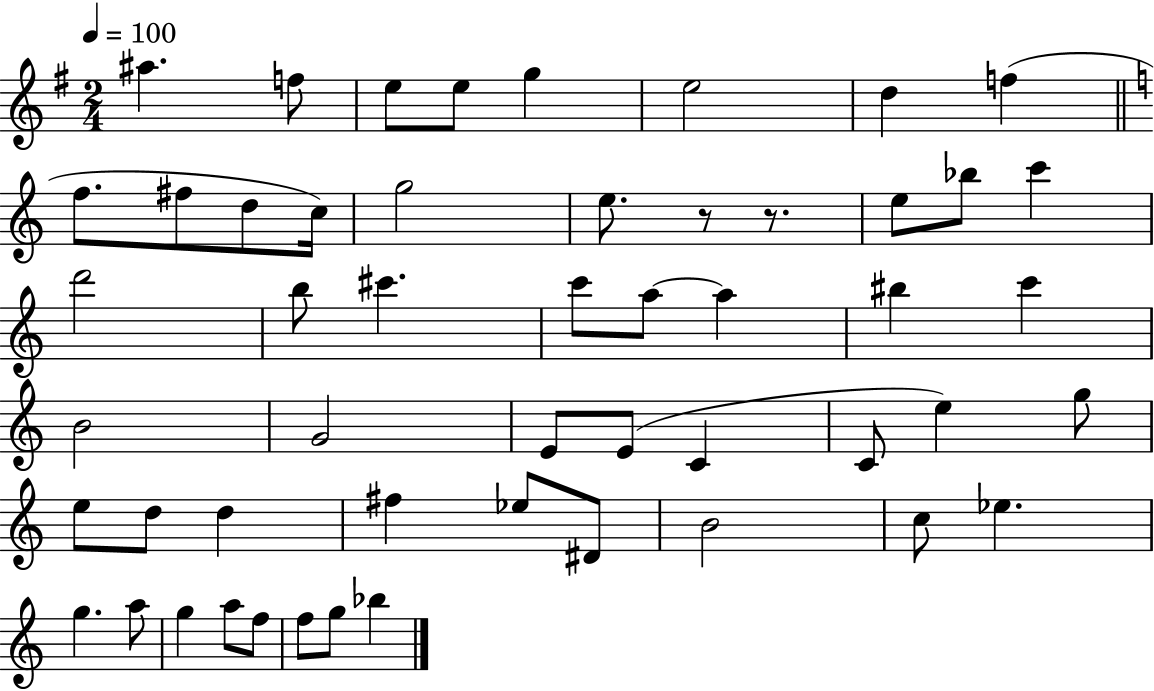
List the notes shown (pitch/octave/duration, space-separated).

A#5/q. F5/e E5/e E5/e G5/q E5/h D5/q F5/q F5/e. F#5/e D5/e C5/s G5/h E5/e. R/e R/e. E5/e Bb5/e C6/q D6/h B5/e C#6/q. C6/e A5/e A5/q B#5/q C6/q B4/h G4/h E4/e E4/e C4/q C4/e E5/q G5/e E5/e D5/e D5/q F#5/q Eb5/e D#4/e B4/h C5/e Eb5/q. G5/q. A5/e G5/q A5/e F5/e F5/e G5/e Bb5/q